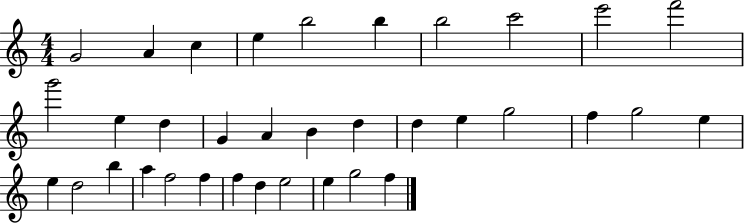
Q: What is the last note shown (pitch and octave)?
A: F5